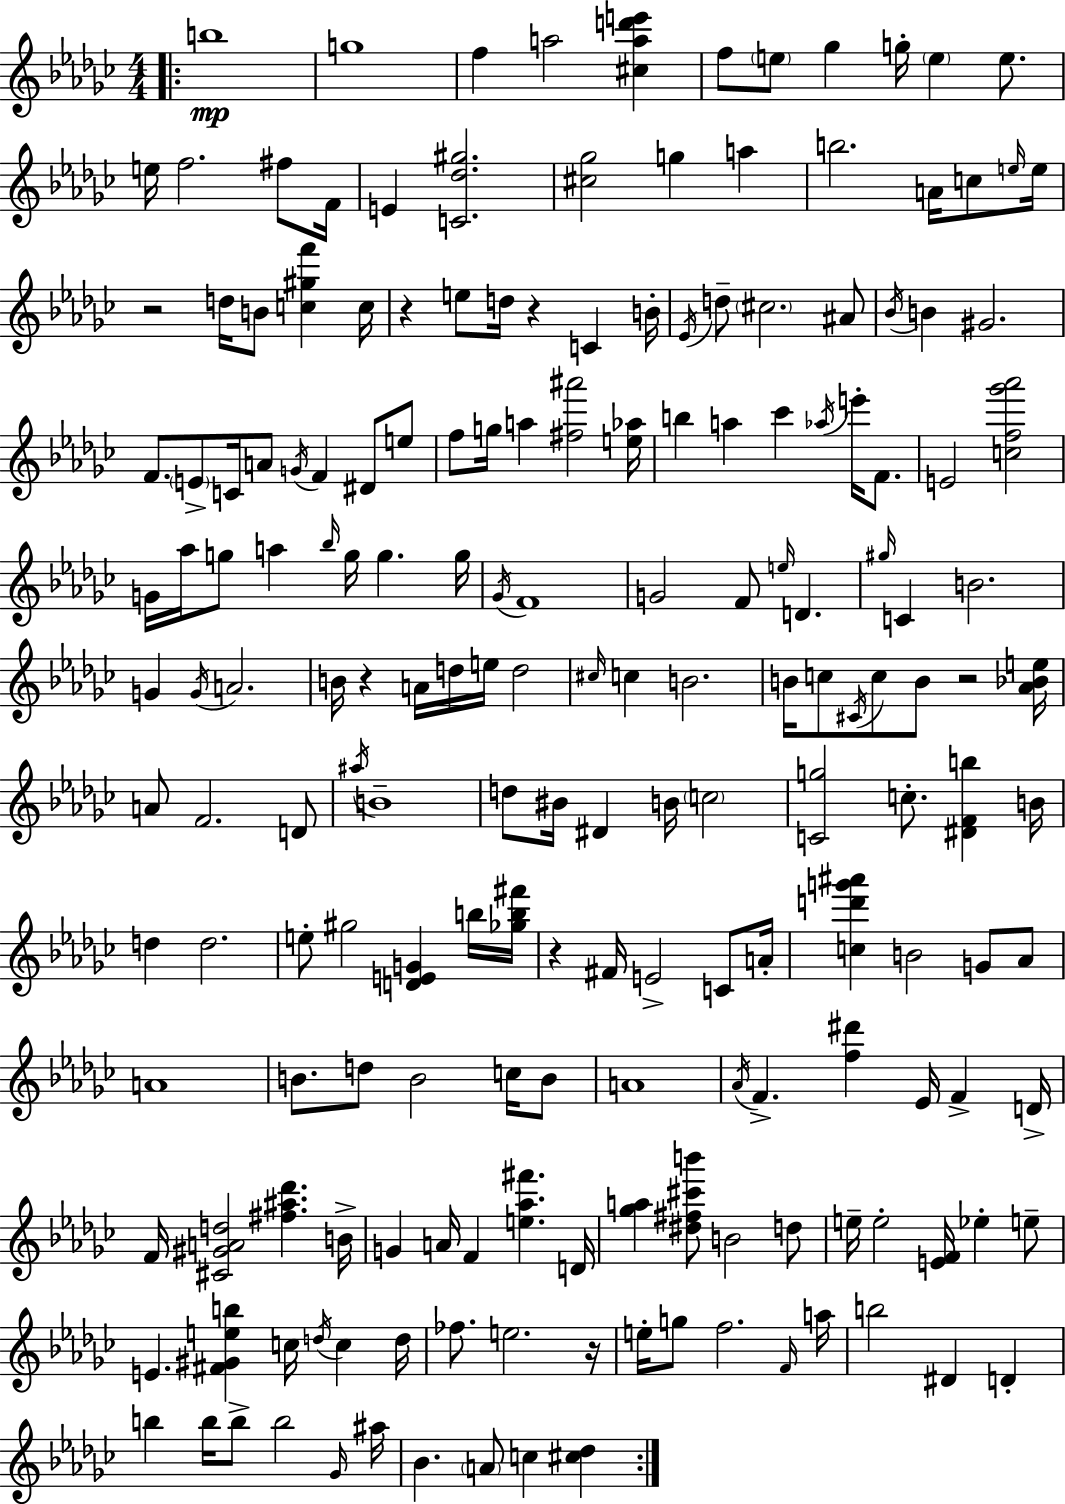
{
  \clef treble
  \numericTimeSignature
  \time 4/4
  \key ees \minor
  \repeat volta 2 { \bar ".|:" b''1\mp | g''1 | f''4 a''2 <cis'' a'' d''' e'''>4 | f''8 \parenthesize e''8 ges''4 g''16-. \parenthesize e''4 e''8. | \break e''16 f''2. fis''8 f'16 | e'4 <c' des'' gis''>2. | <cis'' ges''>2 g''4 a''4 | b''2. a'16 c''8 \grace { e''16 } e''16 | \break r2 d''16 b'8 <c'' gis'' f'''>4 c''16 | r4 e''8 d''16 r4 c'4 b'16-. | \acciaccatura { ees'16 } d''8-- \parenthesize cis''2. ais'8 | \acciaccatura { bes'16 } b'4 gis'2. | \break f'8. \parenthesize e'8-> c'16 a'8 \acciaccatura { g'16 } f'4 dis'8 e''8 | f''8 g''16 a''4 <fis'' ais'''>2 <e'' aes''>16 | b''4 a''4 ces'''4 \acciaccatura { aes''16 } e'''16-. f'8. | e'2 <c'' f'' ges''' aes'''>2 | \break g'16 aes''16 g''8 a''4 \grace { bes''16 } g''16 g''4. g''16 | \acciaccatura { ges'16 } f'1 | g'2 f'8 \grace { e''16 } d'4. | \grace { gis''16 } c'4 b'2. | \break g'4 \acciaccatura { g'16 } a'2. | b'16 r4 a'16 d''16 e''16 d''2 | \grace { cis''16 } c''4 b'2. | b'16 c''8 \acciaccatura { cis'16 } c''8 b'8 r2 <aes' bes' e''>16 | \break a'8 f'2. d'8 | \acciaccatura { ais''16 } b'1-- | d''8 bis'16 dis'4 b'16 \parenthesize c''2 | <c' g''>2 c''8.-. <dis' f' b''>4 b'16 | \break d''4 d''2. | e''8-. gis''2 <d' e' g'>4 b''16 <ges'' b'' fis'''>16 | r4 fis'16 e'2-> c'8 a'16-. | <c'' d''' g''' ais'''>4 b'2 g'8 aes'8 | \break a'1 | b'8. d''8 b'2 c''16 b'8 | a'1 | \acciaccatura { aes'16 } f'4.-> <f'' dis'''>4 ees'16 f'4-> d'16-> | \break f'16 <cis' gis' a' d''>2 <fis'' ais'' des'''>4. b'16-> | g'4 a'16 f'4 <e'' aes'' fis'''>4. d'16 | <ges'' a''>4 <dis'' fis'' cis''' b'''>8 b'2 d''8 | e''16-- e''2-. <e' f'>16 ees''4-. e''8-- | \break e'4. <fis' gis' e'' b''>4 c''16 \acciaccatura { d''16 } c''4 d''16 | fes''8. e''2. r16 | e''16-. g''8 f''2. \grace { f'16 } a''16 | b''2 dis'4 d'4-. | \break b''4 b''16 b''8-> b''2 \grace { ges'16 } ais''16 | bes'4. \parenthesize a'8 c''4 <cis'' des''>4 | }
}